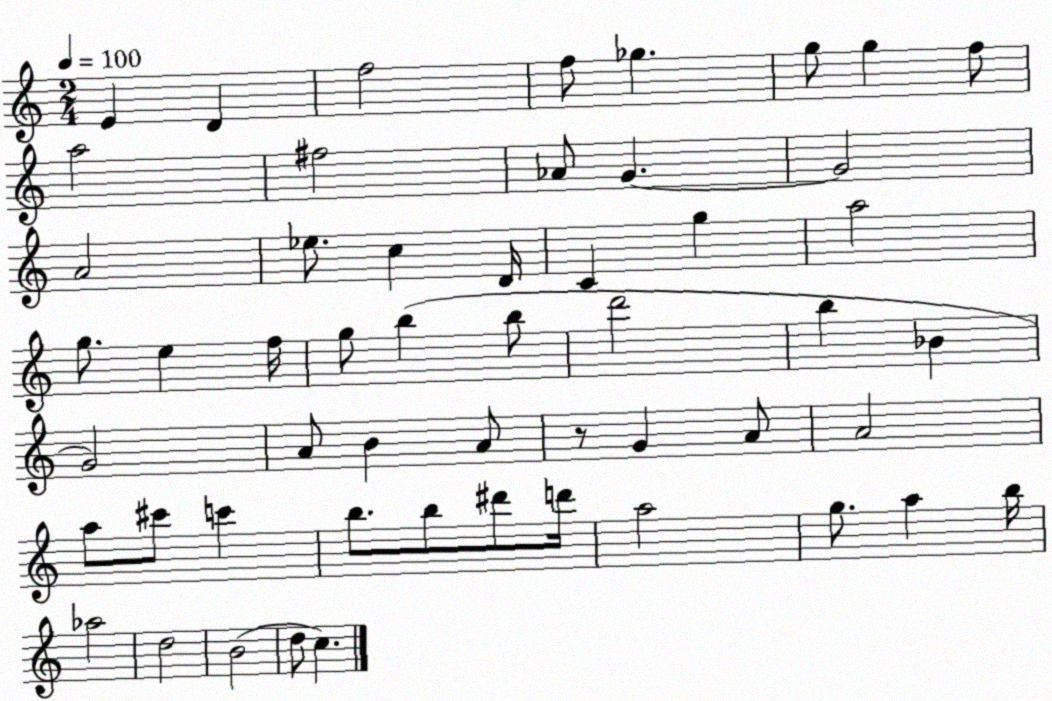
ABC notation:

X:1
T:
M:2/4
L:1/8
Q:1/4=100
K:C
E2 D2 | f4 | f _g3 | g g2 f |
a4 | ^f4 | _A G3- | G4 |
A4 | _e3/2 c2 D/2 | C2 g2 | a4 |
g3/2 e2 f/2 | g (b2 b | d'4 | b2 _B2 |
G4) | A B2 A | z G2 A | A4 |
a ^c' =c'2 | b3/2 b ^d' =d'/2 | a4 | g3/2 a2 b/2 |
_a4 | d4 | (B4 | d c3) |]